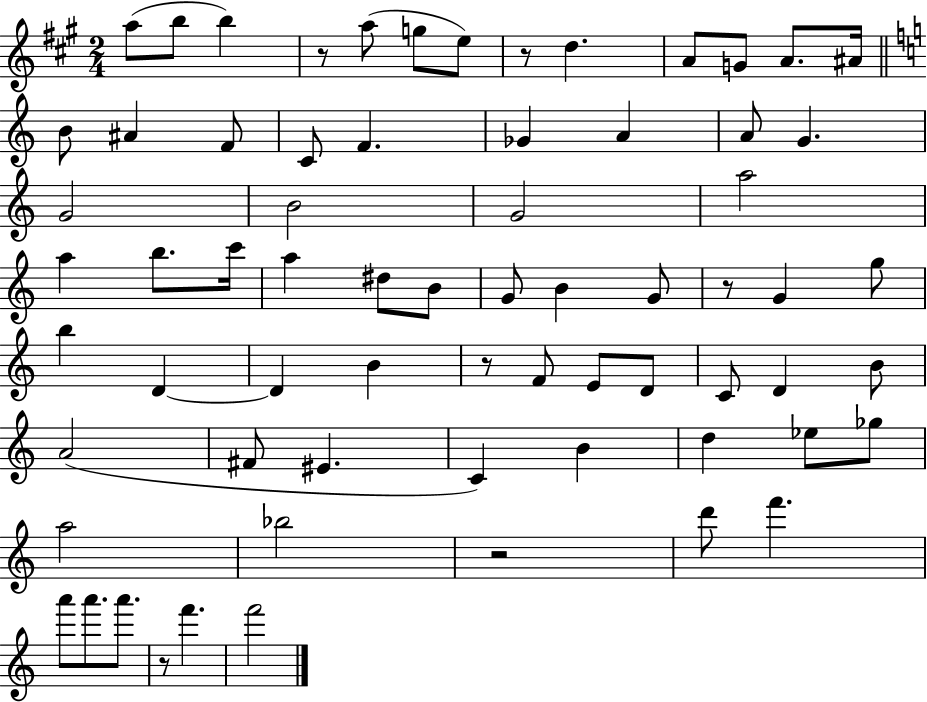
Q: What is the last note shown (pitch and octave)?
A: F6